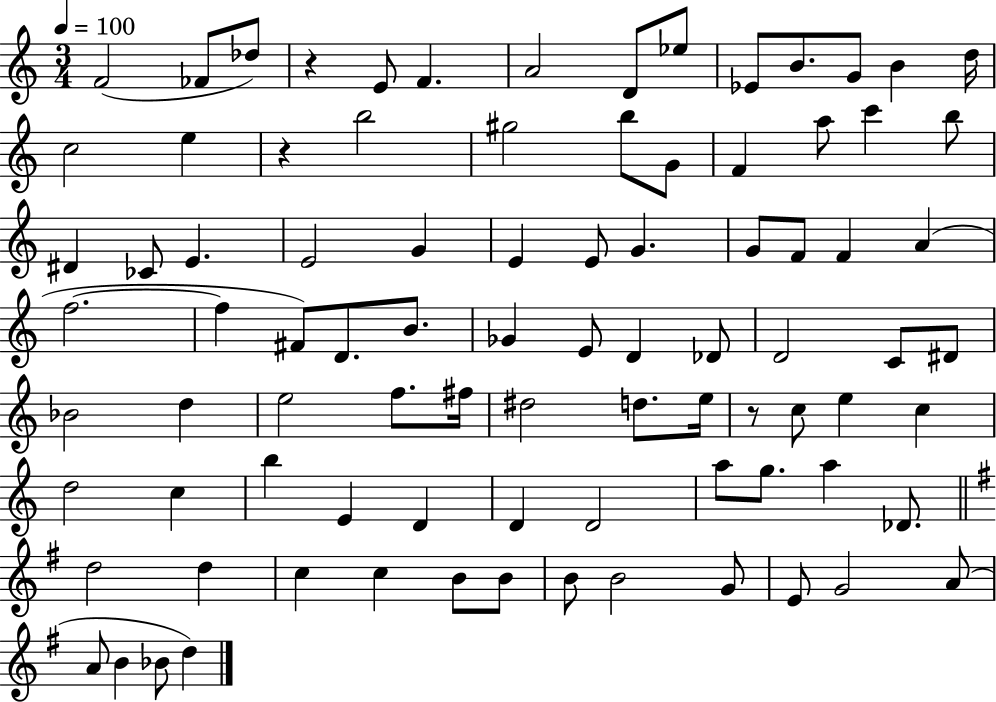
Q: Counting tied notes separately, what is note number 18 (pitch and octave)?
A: B5